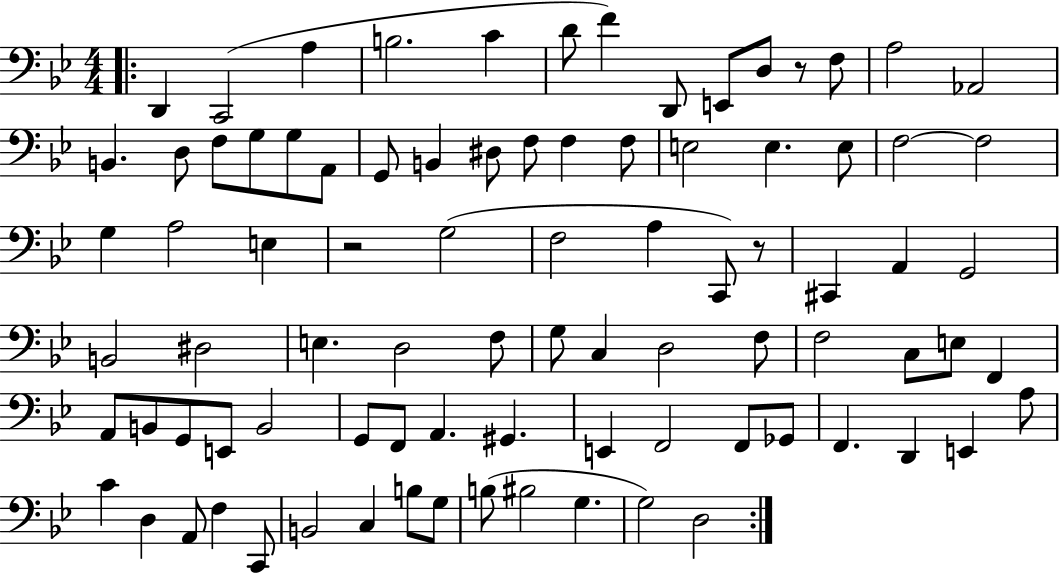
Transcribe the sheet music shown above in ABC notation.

X:1
T:
M:4/4
L:1/8
K:Bb clef=bass
|: D,,2 (C,,4 A,2 | =B,6 C2 | D F2) D,, =E,, D, z F, | A,4 _A,,4 |
=B,,3 D, F, G, G, A,, | G,, =B,,2 ^D, F, F,2 F, | =E,4 =E,3 =E, | F,4- F,4 |
G,2 A,4 =E,2 | z4 (G,4 | F,4 A,2 C,,) z | ^C,,2 A,,2 G,,4 |
=B,,4 ^D,4 | =E,3 D,4 F, | G, C,2 D,4 F, | F,4 C, =E, F,,2 |
A,, =B,, G,, =E,, =B,,4 | G,, F,, A,,3 ^G,,3 | =E,,2 F,,4 F,, _G,, | F,,3 D,,2 =E,,2 A, |
C2 D,2 A,, F,2 C,, | =B,,4 C,2 =B, G, | (=B, ^B,4 G,3 | G,4) D,4 :|